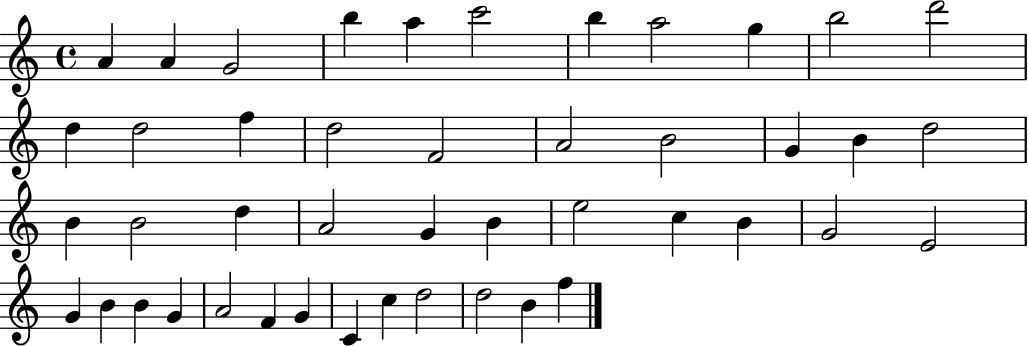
X:1
T:
M:C
L:1/8
K:C
A2 A2 G4 | b2 a2 c'4 | b2 a4 g2 | b4 d'4 |
d2 d4 f2 | d4 F4 | A4 B4 | G2 B2 d4 |
B2 B4 d2 | A4 G2 B2 | e4 c2 B2 | G4 E4 |
G2 B2 B2 G2 | A4 F2 G2 | C2 c2 d4 | d4 B2 f2 |]